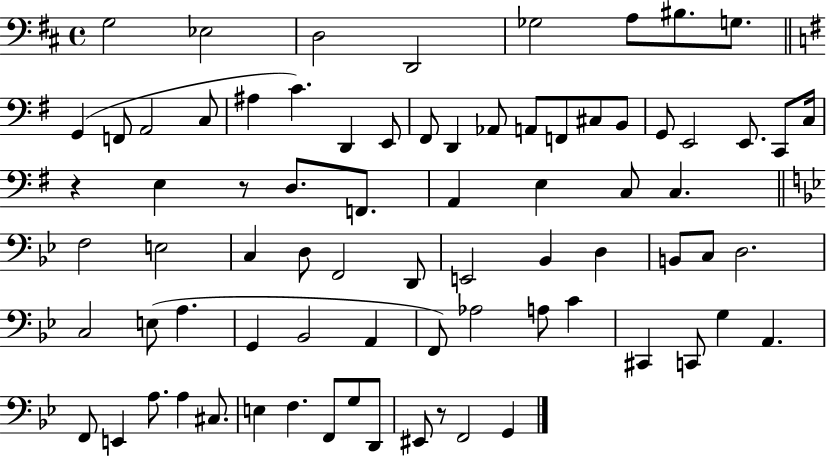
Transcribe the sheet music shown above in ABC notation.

X:1
T:
M:C
L:1/8
K:D clef=bass
G,4 _E,4 | D,4 D,,4 | _G,4 A, ^B,3/2 =G,3/2 ||
K:Em clef=bass
(G,,2 =F,, A,,4 C, | ^A,2 C3) D,,2 E,, | F,, D,,2 _A,, =A,, =F,, ^C, B,, | G,, E,,4 E,,3/2 C,, C,/2 |
z2 E,2 z D,3/2 =F,,3/2 | A,,2 E,2 C, C,3 ||
K:Bb clef=bass
F,4 =E,4 | C,2 D, F,,4 D,, | =E,,4 B,,2 D,2 | =B,, C, D,6 |
C,4 (=E, A,3 | G,,2 B,,4 A,,2 | F,,) _A,4 =A, C2 | ^C,,2 =C,, G,2 A,,3 |
F,, =E,,2 A,3/2 A,2 ^C,3/2 | =E,2 F,3 F,, G, D,, | ^E,, z F,,4 G,,2 |]